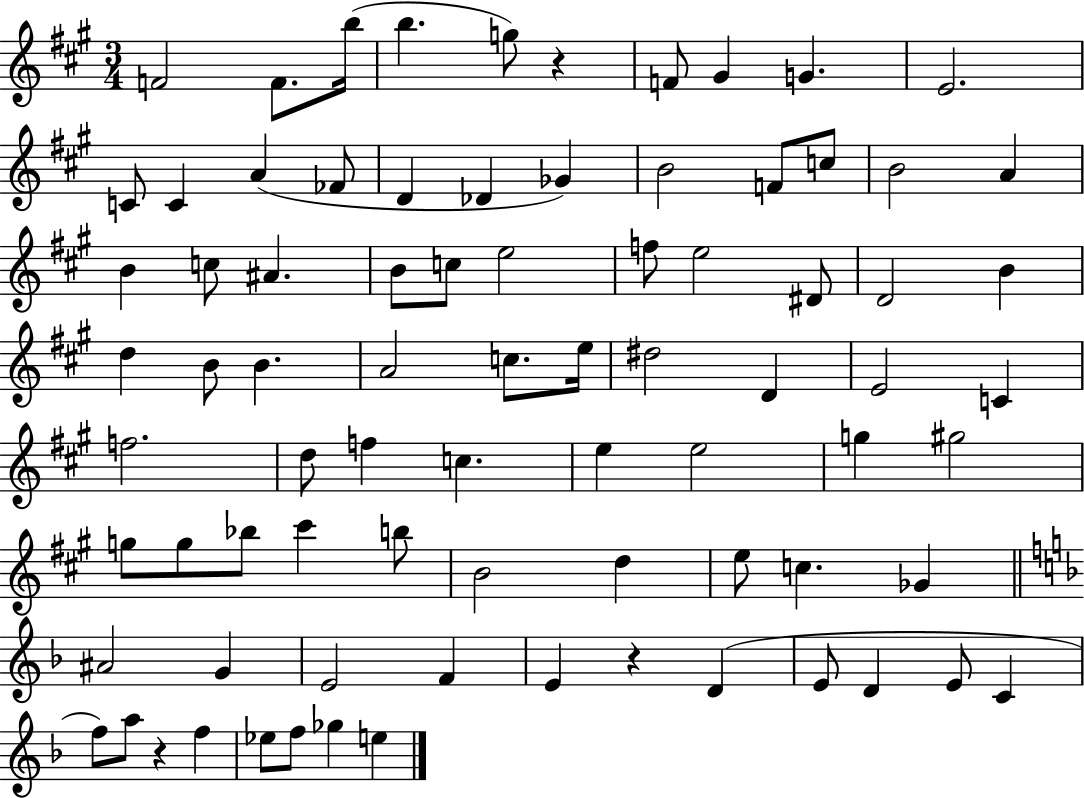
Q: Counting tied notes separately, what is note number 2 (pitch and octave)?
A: F4